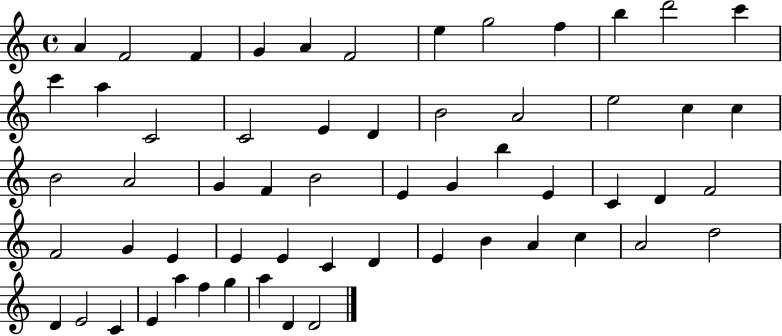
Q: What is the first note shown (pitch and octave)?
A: A4